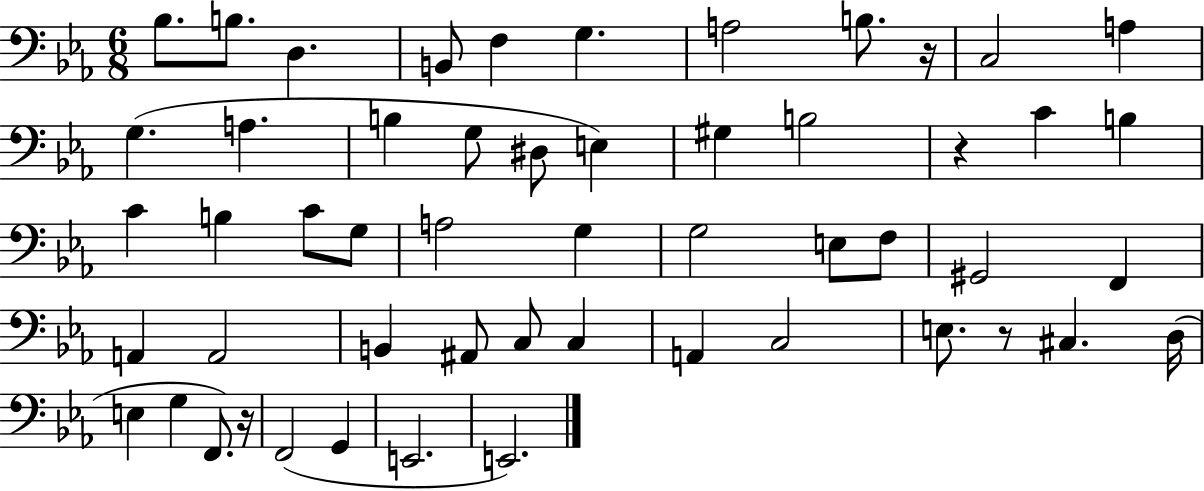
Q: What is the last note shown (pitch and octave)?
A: E2